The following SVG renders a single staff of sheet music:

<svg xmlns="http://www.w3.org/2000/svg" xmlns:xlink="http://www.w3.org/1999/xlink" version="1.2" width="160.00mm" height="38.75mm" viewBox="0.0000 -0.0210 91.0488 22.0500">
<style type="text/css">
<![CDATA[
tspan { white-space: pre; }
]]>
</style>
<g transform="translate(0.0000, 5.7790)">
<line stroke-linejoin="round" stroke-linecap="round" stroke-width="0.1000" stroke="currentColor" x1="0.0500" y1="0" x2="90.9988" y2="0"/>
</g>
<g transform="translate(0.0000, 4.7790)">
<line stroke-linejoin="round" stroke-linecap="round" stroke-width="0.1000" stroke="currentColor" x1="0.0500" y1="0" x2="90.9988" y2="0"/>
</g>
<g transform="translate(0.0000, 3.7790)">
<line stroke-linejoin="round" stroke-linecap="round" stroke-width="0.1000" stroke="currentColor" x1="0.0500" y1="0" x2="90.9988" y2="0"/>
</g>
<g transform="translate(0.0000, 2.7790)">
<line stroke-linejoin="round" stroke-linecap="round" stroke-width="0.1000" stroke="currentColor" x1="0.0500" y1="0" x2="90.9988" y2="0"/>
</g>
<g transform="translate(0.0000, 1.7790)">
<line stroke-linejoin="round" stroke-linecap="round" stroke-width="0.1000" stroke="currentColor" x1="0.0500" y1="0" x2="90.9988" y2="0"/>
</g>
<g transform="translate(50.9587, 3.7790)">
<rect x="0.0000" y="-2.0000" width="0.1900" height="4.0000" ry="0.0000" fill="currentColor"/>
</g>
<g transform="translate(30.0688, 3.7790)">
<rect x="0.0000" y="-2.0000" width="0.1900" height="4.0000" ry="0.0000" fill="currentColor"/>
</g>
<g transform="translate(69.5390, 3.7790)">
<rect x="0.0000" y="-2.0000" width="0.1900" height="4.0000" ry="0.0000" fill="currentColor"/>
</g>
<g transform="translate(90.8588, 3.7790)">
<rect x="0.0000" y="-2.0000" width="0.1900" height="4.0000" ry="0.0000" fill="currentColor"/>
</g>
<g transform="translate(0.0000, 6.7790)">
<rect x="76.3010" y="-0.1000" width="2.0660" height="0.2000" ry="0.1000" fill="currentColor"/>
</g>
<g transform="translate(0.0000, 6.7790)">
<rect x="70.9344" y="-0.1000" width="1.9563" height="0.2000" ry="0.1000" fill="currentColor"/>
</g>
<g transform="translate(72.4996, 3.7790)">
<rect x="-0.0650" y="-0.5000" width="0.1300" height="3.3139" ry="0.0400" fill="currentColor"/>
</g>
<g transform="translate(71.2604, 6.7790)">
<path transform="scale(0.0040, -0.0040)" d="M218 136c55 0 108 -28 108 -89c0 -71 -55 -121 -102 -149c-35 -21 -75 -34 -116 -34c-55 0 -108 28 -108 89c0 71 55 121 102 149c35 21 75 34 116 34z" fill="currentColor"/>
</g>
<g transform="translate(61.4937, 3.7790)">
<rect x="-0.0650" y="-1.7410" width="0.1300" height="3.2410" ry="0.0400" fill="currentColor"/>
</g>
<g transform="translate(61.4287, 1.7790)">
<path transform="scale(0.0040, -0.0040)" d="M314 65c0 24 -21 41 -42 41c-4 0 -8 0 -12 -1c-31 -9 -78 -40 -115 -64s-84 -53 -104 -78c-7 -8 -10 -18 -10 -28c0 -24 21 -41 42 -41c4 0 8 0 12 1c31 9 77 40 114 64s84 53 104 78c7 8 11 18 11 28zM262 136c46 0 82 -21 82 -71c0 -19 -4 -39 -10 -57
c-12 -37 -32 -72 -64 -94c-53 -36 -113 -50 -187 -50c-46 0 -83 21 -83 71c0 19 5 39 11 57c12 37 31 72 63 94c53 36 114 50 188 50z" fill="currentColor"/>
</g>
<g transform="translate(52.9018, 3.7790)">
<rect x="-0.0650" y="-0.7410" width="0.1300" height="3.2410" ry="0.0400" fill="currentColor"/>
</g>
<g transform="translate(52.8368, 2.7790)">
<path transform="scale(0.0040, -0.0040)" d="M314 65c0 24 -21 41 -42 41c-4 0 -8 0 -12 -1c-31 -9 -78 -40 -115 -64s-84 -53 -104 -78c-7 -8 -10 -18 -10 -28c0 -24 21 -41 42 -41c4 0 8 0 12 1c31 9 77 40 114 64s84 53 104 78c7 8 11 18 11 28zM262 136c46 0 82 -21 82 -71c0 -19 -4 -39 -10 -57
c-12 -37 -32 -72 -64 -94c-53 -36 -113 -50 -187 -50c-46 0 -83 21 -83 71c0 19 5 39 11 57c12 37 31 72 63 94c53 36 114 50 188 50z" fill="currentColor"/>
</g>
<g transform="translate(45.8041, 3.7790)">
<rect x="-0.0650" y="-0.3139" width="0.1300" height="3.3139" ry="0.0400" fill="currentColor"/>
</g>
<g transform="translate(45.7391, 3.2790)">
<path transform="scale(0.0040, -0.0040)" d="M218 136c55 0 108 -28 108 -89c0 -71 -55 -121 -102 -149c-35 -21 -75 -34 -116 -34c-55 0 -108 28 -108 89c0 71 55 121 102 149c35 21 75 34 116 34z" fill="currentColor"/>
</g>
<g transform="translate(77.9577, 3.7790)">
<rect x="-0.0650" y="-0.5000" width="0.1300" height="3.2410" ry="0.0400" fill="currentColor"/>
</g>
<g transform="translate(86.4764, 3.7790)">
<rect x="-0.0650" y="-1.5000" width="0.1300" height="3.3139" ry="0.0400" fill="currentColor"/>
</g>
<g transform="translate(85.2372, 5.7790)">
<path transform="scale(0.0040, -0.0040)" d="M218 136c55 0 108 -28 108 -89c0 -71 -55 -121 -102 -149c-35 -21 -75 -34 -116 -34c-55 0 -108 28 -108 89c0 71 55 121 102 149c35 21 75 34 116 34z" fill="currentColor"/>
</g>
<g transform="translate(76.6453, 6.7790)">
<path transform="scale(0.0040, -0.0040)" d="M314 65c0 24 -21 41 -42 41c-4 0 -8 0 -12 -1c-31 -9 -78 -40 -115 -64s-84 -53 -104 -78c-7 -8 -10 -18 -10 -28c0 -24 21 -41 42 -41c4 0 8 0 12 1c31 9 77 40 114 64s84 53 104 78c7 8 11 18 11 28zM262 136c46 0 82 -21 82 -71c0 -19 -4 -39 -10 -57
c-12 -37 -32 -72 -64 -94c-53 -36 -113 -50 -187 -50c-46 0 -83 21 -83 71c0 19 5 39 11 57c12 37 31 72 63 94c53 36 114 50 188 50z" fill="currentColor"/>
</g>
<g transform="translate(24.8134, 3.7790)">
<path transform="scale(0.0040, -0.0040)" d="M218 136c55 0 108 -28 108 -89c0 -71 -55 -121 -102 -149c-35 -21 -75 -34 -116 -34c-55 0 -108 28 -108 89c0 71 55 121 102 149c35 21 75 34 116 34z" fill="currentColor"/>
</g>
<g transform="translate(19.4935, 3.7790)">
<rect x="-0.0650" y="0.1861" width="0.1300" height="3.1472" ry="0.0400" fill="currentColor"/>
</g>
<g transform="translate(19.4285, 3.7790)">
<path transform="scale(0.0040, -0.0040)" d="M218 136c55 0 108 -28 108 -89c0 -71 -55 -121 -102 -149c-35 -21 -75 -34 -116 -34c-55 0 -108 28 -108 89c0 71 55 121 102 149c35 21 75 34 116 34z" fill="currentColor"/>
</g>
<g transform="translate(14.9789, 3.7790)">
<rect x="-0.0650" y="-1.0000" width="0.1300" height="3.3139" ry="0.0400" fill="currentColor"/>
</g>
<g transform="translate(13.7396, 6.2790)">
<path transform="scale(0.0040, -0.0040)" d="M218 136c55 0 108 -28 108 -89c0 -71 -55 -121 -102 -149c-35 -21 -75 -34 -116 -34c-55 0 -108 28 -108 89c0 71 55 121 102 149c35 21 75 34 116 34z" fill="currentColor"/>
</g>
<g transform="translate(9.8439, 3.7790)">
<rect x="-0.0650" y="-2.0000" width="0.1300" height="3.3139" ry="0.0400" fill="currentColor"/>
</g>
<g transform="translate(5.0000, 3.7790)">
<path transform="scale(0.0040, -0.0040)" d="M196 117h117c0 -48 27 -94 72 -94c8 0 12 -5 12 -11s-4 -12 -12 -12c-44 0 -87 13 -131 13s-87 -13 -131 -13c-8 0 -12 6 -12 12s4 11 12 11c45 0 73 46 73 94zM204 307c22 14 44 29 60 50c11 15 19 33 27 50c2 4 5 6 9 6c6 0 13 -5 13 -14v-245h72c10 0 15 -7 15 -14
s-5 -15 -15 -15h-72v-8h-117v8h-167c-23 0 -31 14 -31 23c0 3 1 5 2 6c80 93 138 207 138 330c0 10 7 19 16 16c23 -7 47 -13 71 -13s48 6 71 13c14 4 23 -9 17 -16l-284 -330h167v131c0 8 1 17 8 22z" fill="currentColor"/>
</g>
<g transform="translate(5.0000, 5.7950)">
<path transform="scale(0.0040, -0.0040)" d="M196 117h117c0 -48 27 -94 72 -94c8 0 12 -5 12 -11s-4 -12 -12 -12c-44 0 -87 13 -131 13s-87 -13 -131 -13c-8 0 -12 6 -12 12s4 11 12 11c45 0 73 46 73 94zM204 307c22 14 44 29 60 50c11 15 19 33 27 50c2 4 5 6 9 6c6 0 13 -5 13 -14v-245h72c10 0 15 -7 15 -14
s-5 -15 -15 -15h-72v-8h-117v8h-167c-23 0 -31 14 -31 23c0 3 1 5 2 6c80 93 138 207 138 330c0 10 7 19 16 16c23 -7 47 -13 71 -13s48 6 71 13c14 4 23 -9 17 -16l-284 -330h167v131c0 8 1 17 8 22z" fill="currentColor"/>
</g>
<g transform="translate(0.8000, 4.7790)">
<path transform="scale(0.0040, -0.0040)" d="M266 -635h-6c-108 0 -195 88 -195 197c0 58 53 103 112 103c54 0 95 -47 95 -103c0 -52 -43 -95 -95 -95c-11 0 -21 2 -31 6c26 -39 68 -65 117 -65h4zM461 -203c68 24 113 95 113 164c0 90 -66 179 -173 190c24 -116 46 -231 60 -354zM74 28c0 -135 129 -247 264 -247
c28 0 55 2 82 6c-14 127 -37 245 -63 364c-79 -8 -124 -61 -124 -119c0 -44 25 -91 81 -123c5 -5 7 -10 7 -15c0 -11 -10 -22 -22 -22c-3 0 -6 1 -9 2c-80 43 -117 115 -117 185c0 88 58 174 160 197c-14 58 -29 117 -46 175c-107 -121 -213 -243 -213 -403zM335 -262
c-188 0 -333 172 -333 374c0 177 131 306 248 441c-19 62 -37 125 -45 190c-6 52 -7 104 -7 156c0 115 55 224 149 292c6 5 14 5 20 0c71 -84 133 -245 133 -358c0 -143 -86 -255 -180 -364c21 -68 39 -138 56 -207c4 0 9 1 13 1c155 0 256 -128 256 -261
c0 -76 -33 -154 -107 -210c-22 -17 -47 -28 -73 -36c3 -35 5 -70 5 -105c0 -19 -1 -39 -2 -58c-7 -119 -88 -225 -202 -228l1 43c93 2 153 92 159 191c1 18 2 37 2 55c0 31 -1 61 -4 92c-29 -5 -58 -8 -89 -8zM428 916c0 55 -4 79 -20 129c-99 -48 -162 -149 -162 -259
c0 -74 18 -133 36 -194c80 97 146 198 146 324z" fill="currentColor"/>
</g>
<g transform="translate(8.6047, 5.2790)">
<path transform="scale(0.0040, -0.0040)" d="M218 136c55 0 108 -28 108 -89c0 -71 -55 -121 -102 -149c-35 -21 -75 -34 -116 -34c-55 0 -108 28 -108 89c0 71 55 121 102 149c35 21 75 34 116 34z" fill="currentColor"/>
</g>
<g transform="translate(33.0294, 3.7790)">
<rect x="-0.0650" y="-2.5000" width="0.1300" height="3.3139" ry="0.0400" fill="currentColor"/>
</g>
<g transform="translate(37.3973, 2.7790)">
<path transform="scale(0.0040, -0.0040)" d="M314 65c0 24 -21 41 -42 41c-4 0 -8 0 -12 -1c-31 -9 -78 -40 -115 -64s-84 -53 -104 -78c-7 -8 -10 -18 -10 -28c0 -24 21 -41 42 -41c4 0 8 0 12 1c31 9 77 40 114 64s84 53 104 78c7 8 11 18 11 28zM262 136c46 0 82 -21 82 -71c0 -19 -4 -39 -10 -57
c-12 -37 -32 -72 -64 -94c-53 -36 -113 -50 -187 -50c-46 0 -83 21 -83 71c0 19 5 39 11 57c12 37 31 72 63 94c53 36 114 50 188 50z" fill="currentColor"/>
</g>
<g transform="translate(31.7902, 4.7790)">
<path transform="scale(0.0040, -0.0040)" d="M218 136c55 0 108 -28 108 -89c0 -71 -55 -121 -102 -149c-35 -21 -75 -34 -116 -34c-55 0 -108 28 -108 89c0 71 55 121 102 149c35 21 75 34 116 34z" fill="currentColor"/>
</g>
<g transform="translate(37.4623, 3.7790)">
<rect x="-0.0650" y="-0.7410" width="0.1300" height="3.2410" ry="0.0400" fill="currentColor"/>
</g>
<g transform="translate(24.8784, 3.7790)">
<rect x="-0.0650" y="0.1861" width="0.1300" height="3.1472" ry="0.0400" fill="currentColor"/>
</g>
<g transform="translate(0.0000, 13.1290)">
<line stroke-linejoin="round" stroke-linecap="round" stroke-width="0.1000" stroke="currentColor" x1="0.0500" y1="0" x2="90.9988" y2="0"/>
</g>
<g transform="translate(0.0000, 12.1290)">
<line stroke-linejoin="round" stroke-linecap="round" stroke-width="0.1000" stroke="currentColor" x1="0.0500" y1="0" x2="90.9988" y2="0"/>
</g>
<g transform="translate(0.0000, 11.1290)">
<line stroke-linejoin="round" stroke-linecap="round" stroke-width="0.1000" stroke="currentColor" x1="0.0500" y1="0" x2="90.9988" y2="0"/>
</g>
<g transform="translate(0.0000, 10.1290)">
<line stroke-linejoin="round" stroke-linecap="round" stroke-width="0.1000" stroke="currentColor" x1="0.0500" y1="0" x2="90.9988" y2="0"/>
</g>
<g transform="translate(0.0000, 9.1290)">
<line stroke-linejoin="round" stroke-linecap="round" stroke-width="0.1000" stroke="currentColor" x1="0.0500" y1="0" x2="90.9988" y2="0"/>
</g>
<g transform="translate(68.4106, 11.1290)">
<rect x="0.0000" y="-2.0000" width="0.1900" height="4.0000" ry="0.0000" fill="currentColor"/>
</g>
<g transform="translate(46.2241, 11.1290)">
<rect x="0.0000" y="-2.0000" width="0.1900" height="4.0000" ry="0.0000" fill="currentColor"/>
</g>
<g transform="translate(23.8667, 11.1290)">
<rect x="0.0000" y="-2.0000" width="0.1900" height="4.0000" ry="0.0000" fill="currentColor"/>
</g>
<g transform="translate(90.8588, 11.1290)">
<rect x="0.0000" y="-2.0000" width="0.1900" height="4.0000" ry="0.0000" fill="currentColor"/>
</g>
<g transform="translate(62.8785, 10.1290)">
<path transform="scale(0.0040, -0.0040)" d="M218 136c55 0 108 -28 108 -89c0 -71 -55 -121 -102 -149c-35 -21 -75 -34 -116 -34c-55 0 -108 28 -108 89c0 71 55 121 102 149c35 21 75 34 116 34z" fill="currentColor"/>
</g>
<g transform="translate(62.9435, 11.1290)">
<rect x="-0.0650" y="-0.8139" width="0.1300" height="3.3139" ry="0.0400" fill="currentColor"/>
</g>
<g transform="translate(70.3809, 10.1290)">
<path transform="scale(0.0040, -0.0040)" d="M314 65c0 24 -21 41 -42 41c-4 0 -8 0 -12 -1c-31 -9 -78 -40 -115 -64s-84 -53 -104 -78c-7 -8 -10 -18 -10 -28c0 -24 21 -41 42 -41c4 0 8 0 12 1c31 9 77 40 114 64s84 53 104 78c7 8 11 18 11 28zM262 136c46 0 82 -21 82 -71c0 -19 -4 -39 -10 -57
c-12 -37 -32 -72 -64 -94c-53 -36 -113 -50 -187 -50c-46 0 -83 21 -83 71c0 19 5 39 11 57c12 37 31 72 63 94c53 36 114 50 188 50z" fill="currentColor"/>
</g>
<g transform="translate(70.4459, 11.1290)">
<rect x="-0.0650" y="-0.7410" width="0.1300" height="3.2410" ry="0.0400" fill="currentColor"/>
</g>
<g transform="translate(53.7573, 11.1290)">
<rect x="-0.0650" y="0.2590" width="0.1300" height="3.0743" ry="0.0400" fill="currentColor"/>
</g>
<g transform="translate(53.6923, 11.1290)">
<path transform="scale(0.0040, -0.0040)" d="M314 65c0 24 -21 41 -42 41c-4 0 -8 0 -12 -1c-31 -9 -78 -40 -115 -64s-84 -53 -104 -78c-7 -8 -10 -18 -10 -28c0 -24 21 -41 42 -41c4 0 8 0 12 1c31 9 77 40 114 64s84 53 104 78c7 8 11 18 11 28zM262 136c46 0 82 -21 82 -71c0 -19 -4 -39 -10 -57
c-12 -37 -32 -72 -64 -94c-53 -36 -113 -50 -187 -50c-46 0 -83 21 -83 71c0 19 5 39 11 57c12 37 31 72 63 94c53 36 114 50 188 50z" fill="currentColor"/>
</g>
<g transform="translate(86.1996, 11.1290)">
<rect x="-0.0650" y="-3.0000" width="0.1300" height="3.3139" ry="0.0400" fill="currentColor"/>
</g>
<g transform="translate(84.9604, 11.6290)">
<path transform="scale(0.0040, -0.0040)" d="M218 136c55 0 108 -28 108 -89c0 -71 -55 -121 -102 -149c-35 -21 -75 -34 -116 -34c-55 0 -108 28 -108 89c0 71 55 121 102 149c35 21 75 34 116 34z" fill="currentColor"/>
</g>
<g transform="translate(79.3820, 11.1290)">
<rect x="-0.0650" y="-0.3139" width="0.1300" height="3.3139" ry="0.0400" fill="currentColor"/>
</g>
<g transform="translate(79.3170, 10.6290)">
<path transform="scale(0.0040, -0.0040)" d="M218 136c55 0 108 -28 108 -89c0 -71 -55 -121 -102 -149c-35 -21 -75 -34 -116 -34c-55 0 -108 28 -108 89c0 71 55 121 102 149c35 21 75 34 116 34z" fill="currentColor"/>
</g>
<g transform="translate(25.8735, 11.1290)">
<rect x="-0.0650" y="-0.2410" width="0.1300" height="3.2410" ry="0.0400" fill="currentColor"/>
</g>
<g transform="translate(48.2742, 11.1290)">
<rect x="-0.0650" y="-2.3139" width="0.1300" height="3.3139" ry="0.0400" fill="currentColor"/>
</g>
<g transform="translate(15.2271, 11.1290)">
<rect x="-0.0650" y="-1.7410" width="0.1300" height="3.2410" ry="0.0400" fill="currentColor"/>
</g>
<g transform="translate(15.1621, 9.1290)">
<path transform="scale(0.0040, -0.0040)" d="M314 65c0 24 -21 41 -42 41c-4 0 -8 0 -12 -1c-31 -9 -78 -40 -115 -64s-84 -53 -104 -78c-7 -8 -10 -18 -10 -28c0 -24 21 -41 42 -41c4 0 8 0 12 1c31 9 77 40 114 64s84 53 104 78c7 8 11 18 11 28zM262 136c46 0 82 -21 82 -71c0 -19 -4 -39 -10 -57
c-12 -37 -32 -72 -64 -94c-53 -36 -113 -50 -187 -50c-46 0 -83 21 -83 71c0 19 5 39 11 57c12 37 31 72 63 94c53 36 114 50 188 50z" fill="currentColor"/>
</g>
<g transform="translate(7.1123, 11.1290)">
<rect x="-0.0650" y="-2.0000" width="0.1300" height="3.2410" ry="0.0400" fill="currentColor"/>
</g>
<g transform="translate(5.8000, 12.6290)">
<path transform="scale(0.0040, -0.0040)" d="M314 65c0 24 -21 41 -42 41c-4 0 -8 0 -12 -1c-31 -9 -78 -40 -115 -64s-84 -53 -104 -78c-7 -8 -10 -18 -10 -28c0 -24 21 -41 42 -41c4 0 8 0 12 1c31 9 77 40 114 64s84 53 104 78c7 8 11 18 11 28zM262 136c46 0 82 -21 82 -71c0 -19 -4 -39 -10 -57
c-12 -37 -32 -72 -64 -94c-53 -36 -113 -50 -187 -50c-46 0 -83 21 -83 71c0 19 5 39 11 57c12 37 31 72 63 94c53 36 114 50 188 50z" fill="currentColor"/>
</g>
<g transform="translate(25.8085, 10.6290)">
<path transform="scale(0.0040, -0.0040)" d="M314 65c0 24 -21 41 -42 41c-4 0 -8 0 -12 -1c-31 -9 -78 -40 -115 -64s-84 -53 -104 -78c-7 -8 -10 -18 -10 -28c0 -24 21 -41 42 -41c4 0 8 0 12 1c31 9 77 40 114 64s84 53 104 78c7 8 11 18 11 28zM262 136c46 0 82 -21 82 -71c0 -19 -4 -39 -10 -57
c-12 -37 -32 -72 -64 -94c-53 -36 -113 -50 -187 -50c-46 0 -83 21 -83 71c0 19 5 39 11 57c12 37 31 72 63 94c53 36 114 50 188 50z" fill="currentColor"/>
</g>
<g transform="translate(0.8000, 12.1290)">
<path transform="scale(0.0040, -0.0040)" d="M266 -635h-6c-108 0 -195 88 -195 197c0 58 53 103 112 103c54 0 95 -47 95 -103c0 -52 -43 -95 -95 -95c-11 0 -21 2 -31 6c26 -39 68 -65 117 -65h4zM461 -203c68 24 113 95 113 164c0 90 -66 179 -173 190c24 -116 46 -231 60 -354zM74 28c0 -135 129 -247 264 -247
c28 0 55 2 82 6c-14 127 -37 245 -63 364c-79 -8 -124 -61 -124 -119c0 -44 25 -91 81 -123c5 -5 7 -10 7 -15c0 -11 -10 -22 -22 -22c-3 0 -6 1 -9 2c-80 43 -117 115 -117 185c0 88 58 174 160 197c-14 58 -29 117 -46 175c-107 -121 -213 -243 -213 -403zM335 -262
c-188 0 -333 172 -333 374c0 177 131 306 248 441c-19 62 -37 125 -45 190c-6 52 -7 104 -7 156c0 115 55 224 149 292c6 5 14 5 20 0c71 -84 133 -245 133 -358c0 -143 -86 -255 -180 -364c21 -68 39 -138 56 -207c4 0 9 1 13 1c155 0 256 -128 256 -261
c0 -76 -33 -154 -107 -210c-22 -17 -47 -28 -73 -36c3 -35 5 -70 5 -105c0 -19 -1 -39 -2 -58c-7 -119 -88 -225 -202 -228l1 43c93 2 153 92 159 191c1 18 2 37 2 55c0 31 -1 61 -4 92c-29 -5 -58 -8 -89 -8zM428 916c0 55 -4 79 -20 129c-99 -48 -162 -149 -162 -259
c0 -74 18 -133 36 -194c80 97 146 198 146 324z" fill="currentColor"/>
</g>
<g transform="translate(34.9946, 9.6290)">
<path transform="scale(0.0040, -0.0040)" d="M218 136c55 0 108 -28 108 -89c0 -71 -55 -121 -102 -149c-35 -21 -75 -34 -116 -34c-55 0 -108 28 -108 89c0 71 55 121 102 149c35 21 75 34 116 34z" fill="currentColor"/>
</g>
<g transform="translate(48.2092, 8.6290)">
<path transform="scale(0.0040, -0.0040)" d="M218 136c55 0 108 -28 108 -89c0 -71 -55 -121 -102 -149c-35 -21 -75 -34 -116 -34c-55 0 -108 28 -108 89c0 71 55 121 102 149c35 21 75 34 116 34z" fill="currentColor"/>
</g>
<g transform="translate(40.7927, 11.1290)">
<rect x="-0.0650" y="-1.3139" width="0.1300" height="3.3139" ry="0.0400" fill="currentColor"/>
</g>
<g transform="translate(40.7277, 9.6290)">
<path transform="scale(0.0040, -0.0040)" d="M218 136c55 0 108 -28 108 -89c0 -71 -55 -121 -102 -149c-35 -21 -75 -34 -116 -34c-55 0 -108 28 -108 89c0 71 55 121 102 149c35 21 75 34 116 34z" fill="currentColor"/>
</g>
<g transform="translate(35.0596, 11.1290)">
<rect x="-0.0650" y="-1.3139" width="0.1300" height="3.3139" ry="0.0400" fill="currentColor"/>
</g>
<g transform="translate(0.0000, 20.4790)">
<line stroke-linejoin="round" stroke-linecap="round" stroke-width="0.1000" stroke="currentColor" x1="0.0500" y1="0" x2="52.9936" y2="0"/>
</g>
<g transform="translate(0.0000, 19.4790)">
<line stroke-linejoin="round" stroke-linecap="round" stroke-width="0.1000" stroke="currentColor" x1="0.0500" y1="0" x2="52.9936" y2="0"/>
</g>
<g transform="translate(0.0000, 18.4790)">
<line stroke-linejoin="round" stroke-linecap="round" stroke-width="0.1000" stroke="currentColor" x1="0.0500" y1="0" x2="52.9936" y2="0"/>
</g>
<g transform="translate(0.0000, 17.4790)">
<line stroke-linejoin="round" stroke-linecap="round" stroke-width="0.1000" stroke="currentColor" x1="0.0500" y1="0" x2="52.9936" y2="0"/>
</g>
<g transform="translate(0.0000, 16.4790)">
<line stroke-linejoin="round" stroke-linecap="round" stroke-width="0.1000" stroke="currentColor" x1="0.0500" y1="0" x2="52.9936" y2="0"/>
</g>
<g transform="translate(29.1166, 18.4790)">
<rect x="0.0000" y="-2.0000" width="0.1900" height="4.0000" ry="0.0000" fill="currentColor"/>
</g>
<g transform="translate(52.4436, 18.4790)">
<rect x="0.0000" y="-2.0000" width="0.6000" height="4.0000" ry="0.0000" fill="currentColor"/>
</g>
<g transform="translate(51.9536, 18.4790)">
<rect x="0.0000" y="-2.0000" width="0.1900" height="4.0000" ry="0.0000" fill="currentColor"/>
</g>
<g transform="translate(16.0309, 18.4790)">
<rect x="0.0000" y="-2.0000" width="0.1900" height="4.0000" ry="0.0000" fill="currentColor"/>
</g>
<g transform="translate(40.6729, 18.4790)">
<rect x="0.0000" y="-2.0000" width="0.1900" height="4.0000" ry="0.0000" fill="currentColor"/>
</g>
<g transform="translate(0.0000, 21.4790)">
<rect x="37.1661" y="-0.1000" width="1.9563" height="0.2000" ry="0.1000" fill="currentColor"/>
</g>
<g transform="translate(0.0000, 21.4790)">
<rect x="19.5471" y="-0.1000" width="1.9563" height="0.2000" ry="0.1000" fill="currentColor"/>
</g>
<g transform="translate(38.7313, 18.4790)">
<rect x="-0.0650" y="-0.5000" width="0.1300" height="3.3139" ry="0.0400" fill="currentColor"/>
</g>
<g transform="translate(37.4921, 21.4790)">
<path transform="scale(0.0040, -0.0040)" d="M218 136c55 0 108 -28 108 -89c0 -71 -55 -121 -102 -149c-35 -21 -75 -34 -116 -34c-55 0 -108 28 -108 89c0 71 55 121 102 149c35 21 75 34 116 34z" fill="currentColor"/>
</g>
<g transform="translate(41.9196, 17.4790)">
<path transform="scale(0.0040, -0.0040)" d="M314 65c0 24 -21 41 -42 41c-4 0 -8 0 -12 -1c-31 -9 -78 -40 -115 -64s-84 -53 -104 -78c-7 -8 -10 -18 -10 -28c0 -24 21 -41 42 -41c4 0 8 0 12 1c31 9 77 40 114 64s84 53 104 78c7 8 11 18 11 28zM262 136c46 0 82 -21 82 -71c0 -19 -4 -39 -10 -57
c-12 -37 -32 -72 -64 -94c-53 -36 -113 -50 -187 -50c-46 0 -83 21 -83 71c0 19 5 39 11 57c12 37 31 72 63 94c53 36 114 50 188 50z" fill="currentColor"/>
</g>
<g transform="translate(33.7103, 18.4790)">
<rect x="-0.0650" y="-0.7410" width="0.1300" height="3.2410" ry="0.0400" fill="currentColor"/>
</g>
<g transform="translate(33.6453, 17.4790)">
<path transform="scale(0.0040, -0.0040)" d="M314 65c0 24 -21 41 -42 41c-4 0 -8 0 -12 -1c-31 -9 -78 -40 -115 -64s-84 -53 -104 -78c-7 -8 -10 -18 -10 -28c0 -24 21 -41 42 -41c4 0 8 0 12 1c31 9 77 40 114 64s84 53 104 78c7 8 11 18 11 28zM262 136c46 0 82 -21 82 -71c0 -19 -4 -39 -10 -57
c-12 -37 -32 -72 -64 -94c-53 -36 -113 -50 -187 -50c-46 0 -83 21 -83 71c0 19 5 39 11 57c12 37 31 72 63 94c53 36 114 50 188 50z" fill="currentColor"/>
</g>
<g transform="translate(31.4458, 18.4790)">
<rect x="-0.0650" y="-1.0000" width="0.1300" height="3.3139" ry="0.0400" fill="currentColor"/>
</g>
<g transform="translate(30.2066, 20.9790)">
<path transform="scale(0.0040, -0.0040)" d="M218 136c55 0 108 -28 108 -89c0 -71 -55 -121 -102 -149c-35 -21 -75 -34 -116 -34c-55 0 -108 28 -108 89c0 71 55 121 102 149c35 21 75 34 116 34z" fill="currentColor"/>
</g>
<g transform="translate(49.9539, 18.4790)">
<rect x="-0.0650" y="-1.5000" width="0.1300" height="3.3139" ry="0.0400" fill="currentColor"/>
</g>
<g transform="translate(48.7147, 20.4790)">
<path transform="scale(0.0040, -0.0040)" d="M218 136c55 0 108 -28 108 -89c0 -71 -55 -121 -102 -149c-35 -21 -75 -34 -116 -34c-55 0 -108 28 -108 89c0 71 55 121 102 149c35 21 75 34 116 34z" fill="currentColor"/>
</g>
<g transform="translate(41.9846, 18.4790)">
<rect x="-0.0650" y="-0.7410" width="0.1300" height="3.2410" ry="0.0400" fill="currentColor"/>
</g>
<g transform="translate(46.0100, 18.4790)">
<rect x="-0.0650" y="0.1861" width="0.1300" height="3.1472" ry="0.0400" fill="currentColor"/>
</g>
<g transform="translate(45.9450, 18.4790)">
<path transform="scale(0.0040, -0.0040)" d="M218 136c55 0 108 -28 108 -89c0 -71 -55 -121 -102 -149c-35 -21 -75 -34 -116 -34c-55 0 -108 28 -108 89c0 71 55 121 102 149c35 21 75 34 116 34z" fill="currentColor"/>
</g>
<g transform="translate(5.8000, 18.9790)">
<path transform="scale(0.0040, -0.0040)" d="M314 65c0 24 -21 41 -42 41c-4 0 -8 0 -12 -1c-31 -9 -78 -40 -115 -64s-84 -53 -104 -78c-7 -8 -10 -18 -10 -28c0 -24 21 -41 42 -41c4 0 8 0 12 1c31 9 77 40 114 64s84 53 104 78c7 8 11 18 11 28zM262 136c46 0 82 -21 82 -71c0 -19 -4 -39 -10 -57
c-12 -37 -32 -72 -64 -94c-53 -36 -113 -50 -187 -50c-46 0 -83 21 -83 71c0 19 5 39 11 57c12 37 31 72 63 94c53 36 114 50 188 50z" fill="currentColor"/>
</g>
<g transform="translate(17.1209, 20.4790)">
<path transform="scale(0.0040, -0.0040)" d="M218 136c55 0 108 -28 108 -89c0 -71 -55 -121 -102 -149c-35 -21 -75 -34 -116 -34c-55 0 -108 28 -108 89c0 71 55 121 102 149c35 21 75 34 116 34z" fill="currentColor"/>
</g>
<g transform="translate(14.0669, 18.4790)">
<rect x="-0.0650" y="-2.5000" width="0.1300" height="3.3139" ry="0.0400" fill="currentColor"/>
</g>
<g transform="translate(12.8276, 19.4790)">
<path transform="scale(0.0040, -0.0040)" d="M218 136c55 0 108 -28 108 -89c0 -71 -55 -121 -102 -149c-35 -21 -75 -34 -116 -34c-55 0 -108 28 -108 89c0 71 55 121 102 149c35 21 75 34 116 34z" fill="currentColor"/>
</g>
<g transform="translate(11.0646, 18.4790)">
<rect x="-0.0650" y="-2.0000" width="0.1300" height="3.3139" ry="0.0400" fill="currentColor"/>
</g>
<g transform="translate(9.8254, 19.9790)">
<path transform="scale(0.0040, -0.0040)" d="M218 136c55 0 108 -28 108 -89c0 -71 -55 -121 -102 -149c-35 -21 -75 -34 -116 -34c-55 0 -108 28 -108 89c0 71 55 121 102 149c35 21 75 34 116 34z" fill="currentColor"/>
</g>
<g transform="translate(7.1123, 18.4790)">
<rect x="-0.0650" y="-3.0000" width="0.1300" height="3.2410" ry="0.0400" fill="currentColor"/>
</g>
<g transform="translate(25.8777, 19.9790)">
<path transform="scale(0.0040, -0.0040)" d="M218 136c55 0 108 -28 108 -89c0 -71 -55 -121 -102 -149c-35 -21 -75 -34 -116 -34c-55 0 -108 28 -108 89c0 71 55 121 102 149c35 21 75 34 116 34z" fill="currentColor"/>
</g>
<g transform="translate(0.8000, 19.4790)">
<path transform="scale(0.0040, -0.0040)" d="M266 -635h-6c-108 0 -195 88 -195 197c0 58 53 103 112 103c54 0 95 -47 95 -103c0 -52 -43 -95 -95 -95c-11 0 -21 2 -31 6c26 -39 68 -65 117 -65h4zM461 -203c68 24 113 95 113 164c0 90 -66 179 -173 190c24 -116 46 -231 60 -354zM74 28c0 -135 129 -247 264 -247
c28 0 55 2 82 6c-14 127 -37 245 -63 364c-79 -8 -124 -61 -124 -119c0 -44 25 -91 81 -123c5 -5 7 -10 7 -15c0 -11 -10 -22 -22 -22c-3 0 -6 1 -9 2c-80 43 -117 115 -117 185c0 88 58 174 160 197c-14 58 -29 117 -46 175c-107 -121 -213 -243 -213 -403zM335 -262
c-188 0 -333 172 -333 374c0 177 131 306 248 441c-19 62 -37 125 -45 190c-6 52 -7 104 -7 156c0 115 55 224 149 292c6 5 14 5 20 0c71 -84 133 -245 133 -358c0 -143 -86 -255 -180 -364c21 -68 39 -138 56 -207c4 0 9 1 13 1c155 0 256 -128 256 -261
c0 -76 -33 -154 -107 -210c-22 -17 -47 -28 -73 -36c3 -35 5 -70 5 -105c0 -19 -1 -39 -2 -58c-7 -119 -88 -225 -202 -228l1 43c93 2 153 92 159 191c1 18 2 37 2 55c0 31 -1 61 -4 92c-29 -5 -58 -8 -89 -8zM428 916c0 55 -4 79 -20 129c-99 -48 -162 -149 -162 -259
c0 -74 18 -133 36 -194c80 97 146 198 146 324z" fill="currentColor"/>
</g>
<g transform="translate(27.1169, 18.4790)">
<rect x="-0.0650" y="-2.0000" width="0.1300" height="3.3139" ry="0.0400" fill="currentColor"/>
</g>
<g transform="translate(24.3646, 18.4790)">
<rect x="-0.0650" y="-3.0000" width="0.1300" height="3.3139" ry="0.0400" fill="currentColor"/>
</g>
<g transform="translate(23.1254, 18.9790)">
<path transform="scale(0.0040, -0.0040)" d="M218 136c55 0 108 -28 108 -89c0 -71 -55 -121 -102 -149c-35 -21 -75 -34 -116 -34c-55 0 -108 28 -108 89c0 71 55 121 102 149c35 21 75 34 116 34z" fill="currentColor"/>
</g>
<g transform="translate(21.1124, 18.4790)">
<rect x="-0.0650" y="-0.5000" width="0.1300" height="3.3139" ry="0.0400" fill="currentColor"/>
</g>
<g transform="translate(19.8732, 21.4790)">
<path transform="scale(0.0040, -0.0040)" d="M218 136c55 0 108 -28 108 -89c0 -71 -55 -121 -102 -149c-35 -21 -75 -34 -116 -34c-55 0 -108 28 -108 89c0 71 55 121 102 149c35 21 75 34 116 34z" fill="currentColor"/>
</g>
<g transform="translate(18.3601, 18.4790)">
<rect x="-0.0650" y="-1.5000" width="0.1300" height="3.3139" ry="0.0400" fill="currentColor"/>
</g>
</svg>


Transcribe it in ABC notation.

X:1
T:
M:4/4
L:1/8
K:C
F2 D2 B2 B2 | G2 d4 c2 | d4 f4 | C2 C4 E2 |
F4 f4 | c4 e2 e2 | g2 B4 d2 | d4 c2 A2 |
A4 F2 G2 | E2 C2 A2 F2 | D2 d4 C2 | d4 B2 E2 |]